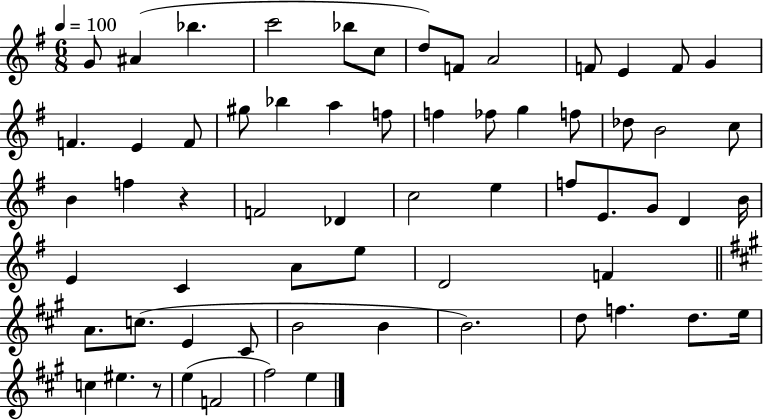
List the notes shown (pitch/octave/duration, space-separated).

G4/e A#4/q Bb5/q. C6/h Bb5/e C5/e D5/e F4/e A4/h F4/e E4/q F4/e G4/q F4/q. E4/q F4/e G#5/e Bb5/q A5/q F5/e F5/q Fb5/e G5/q F5/e Db5/e B4/h C5/e B4/q F5/q R/q F4/h Db4/q C5/h E5/q F5/e E4/e. G4/e D4/q B4/s E4/q C4/q A4/e E5/e D4/h F4/q A4/e. C5/e. E4/q C#4/e B4/h B4/q B4/h. D5/e F5/q. D5/e. E5/s C5/q E#5/q. R/e E5/q F4/h F#5/h E5/q